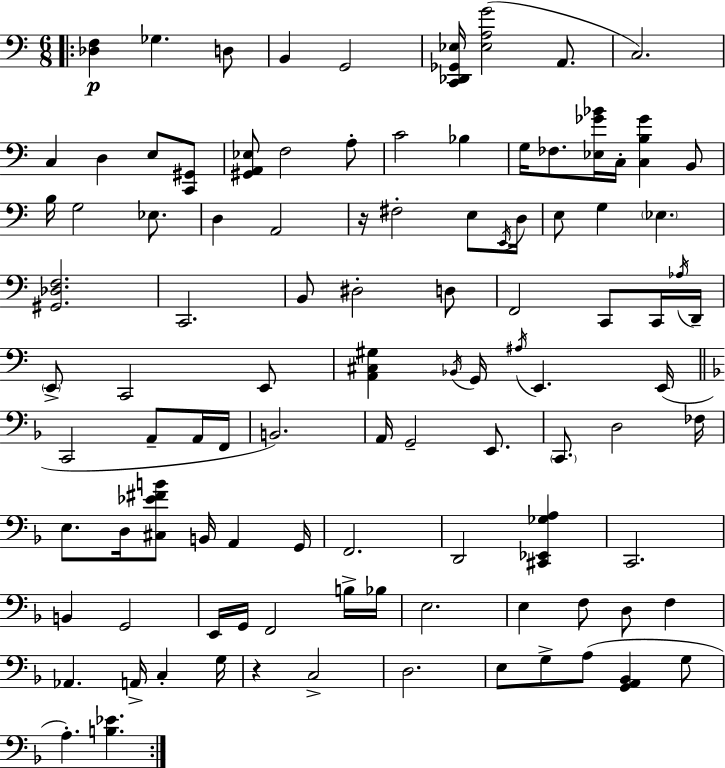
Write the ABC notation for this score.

X:1
T:
M:6/8
L:1/8
K:C clef=bass
|: !p![_D,F,]2 _G,3 =D, | B,,2 G,,4 | [C,,_D,,_G,,_E,]/2 ([_E,A,=G]4 A,,3/2 | C,6) |
C,2 D,2 E, [C,,^G,,] | [^G,,A,,_E,] F,4 .A, | C4 _B,2 | G,/2 _F,3/2 [_E,_G_B]/2 .C,/2 [C,=B,_G]2 =B,, |
B,/2 G,4 _E,3/2 | D,2 A,,4 | z/2 .^F,4 E, {/E,,/2} D,/2 | E, G,2 _E,3 |
[^G,,_D,F,]6 | C,,6 | B,, .^D,4 =D, | F,,4 C,, C,,/2 {/_A,/2} !tenuto!D,,/2 |
!accent!E,, C,,4 E,, | [A,,^C,^G,]2 {/_B,,/2} =G,,/2 {/^A,/2} E,,3 (E,,/2 ||
K:F clef=bass
C,,4 !tenuto!A,, A,,/2 F,,/2 | =B,,6) | A,,/2 !tenuto!G,,4 E,,3/2 | C,,3/2 D,4 _F,/2 |
E,3/2 D,/2 [^C,_E^F=B] =B,,/2 A,,2 G,,/2 | F,,6 | D,,4 [^C,,_E,,_G,A,]2 | C,,6 |
=B,,2 G,,4 | E,,/2 G,,/2 F,,4 !accent!=B,/2 _B,/2 | E,6 | E,2 F, D, F,2 |
_A,,3 !accent!=A,,/2 .C,2 G,/2 | z2 !accent!C,4 | D,6 | E, !accent!G, (A, [G,,A,,B,,]2 G, |
.A,3) [=B,_E]3 :|